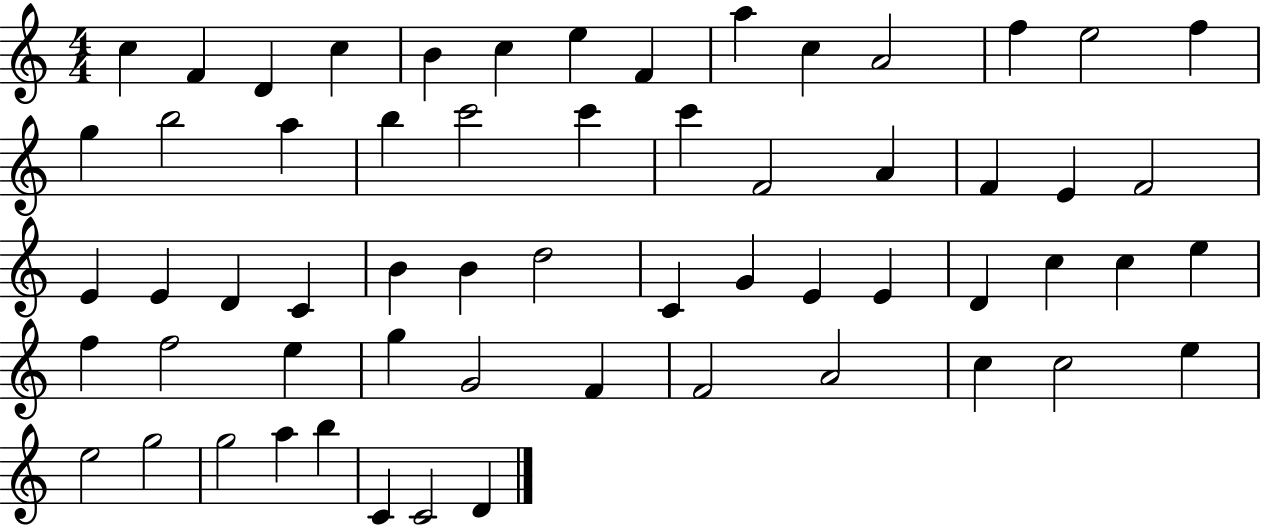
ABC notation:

X:1
T:
M:4/4
L:1/8
K:C
c2 F2 D2 c2 | B2 c2 e2 F2 | a2 c2 A4 | f2 e4 f2 |
g2 b4 a2 | b2 c'4 c'2 | c'2 F4 A2 | F2 E2 F4 |
E2 E2 D2 C2 | B2 B2 d4 | C2 G2 E2 E2 | D2 c2 c2 e2 |
f2 f4 e2 | g2 G4 F2 | F4 A4 | c2 c4 e2 |
e4 g4 | g4 a2 b2 | C2 C4 D2 |]